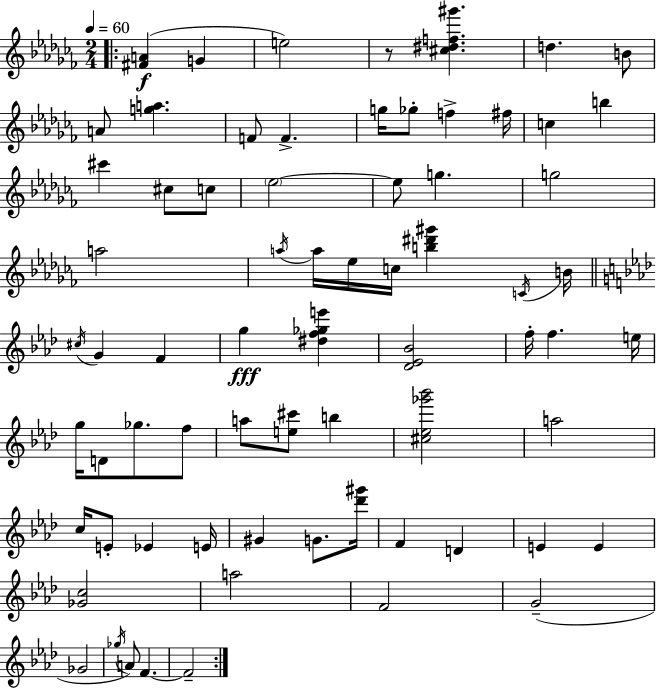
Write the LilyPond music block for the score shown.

{
  \clef treble
  \numericTimeSignature
  \time 2/4
  \key aes \minor
  \tempo 4 = 60
  \repeat volta 2 { \bar ".|:" <fis' a'>4(\f g'4 | e''2) | r8 <cis'' dis'' f'' gis'''>4. | d''4. b'8 | \break a'8 <g'' a''>4. | f'8 f'4.-> | g''16 ges''8-. f''4-> fis''16 | c''4 b''4 | \break cis'''4 cis''8 c''8 | \parenthesize ees''2~ | ees''8 g''4. | g''2 | \break a''2 | \acciaccatura { a''16 } a''16 ees''16 c''16 <b'' dis''' gis'''>4 \acciaccatura { c'16 } b'16 | \bar "||" \break \key aes \major \acciaccatura { cis''16 } g'4 f'4 | g''4\fff <dis'' f'' ges'' e'''>4 | <des' ees' bes'>2 | f''16-. f''4. e''16 | \break g''16 d'8 ges''8. f''8 | a''8 <e'' cis'''>8 b''4 | <cis'' ees'' ges''' bes'''>2 | a''2 | \break c''16 e'8-. ees'4 e'16 | gis'4 g'8. <des''' gis'''>16 | f'4 d'4 | e'4 e'4 | \break <ges' c''>2 | a''2 | f'2 | g'2--( | \break ges'2 | \acciaccatura { ges''16 }) a'8 f'4.~ | f'2-- | }
}